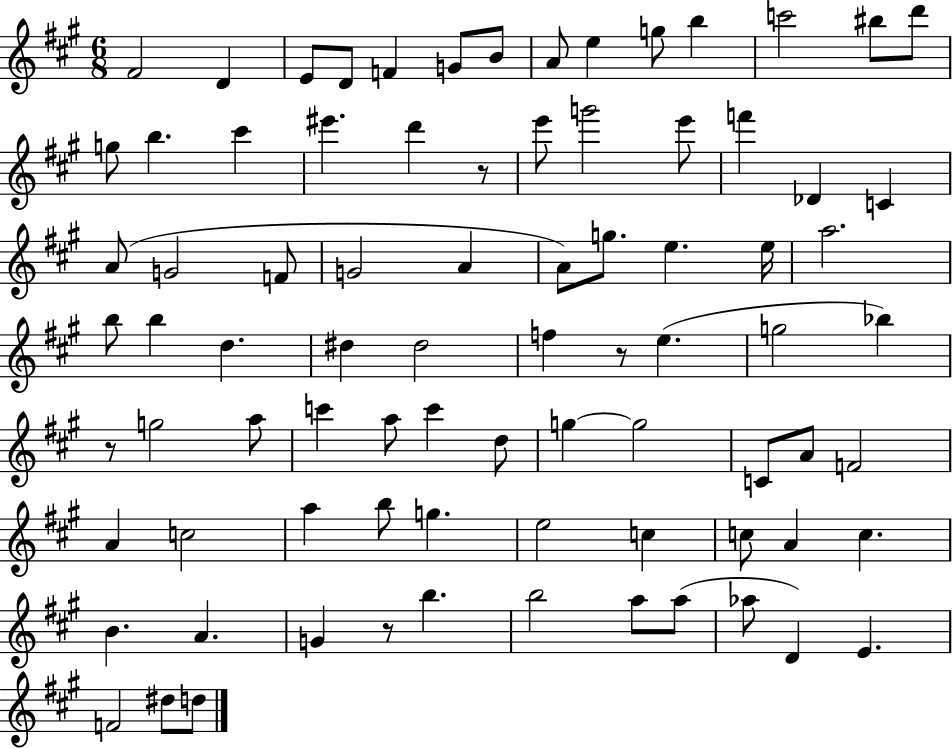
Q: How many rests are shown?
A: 4